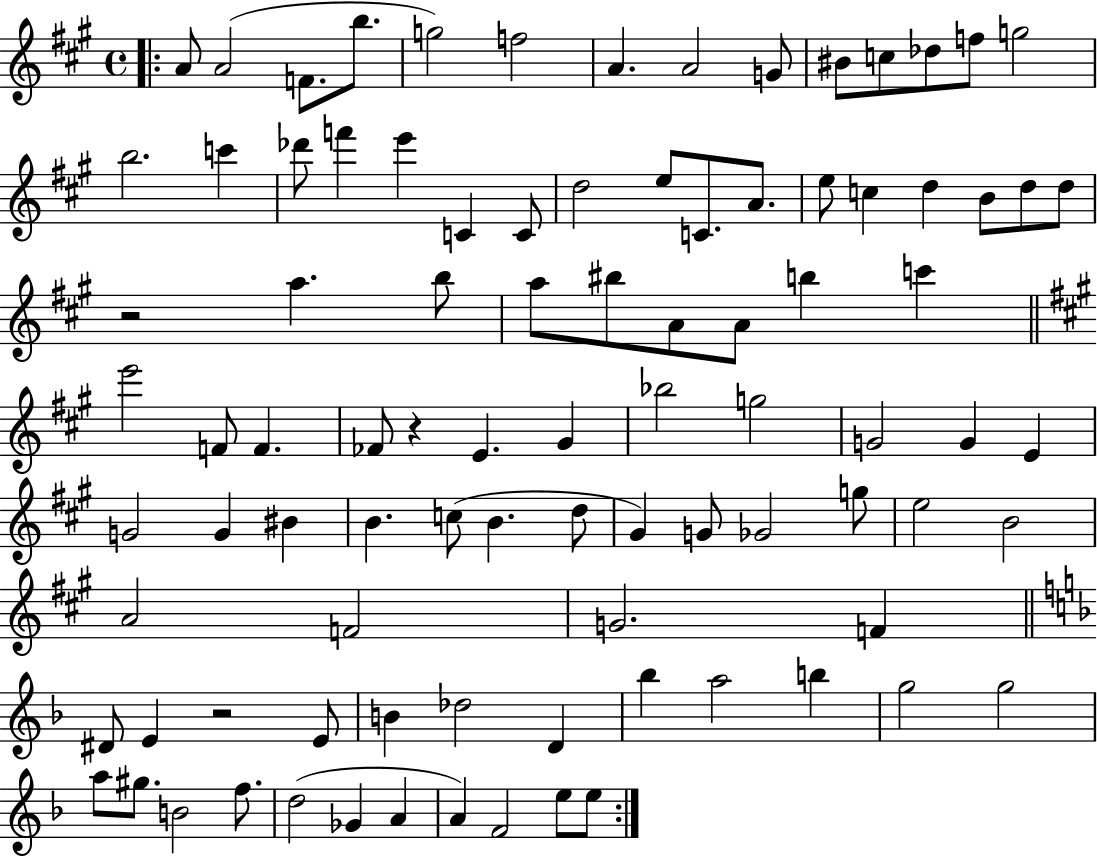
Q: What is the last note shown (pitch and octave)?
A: E5